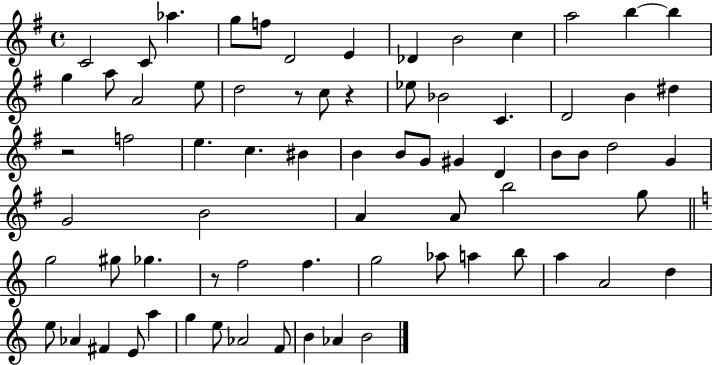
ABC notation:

X:1
T:
M:C
L:1/8
K:G
C4 C _a3 | g =f D4 E2 | _D2 B4 c2 | a4 b2- b2 |
g2 a A4 e | d4 z c z2 | _e _B4 C3 | D4 B2 ^d2 |
z4 =f4 | e3 c3 ^B2 | B2 B G ^G2 D2 | B B d4 G2 |
G4 B4 | A2 A b4 g ||
K:C
g4 ^g _g3 | z f4 f3 | g4 _a =a2 b | a2 A4 d2 |
e _A2 ^F2 E =a2 | g2 e _A4 F | B2 _A2 B4 |]